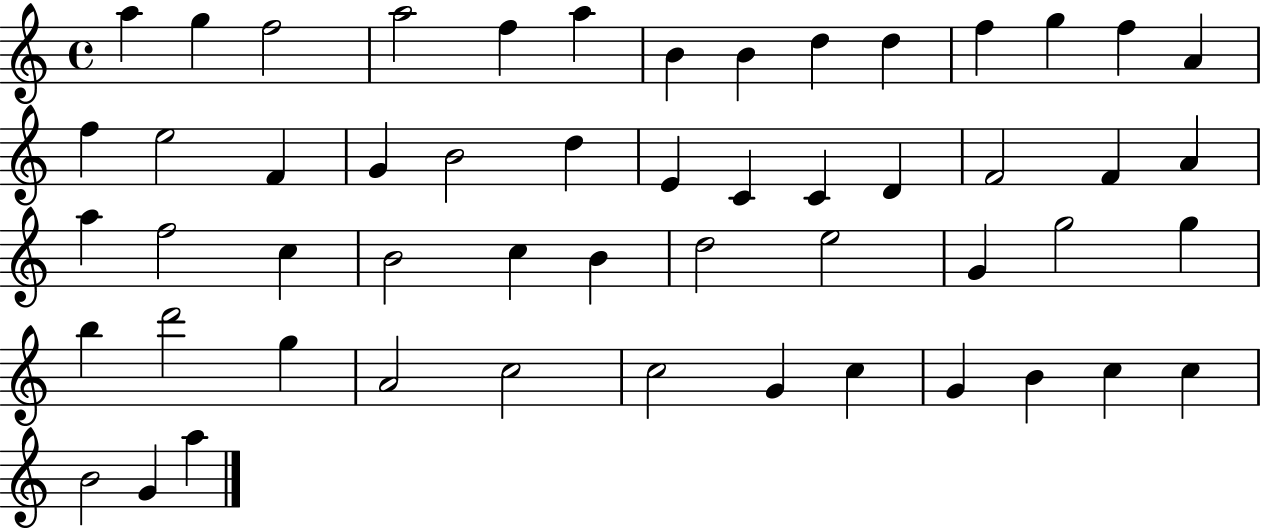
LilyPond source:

{
  \clef treble
  \time 4/4
  \defaultTimeSignature
  \key c \major
  a''4 g''4 f''2 | a''2 f''4 a''4 | b'4 b'4 d''4 d''4 | f''4 g''4 f''4 a'4 | \break f''4 e''2 f'4 | g'4 b'2 d''4 | e'4 c'4 c'4 d'4 | f'2 f'4 a'4 | \break a''4 f''2 c''4 | b'2 c''4 b'4 | d''2 e''2 | g'4 g''2 g''4 | \break b''4 d'''2 g''4 | a'2 c''2 | c''2 g'4 c''4 | g'4 b'4 c''4 c''4 | \break b'2 g'4 a''4 | \bar "|."
}